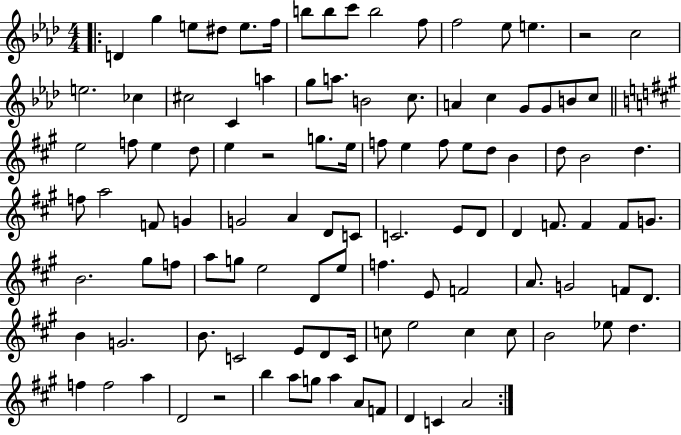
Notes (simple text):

D4/q G5/q E5/e D#5/e E5/e. F5/s B5/e B5/e C6/e B5/h F5/e F5/h Eb5/e E5/q. R/h C5/h E5/h. Cb5/q C#5/h C4/q A5/q G5/e A5/e. B4/h C5/e. A4/q C5/q G4/e G4/e B4/e C5/e E5/h F5/e E5/q D5/e E5/q R/h G5/e. E5/s F5/e E5/q F5/e E5/e D5/e B4/q D5/e B4/h D5/q. F5/e A5/h F4/e G4/q G4/h A4/q D4/e C4/e C4/h. E4/e D4/e D4/q F4/e. F4/q F4/e G4/e. B4/h. G#5/e F5/e A5/e G5/e E5/h D4/e E5/e F5/q. E4/e F4/h A4/e. G4/h F4/e D4/e. B4/q G4/h. B4/e. C4/h E4/e D4/e C4/s C5/e E5/h C5/q C5/e B4/h Eb5/e D5/q. F5/q F5/h A5/q D4/h R/h B5/q A5/e G5/e A5/q A4/e F4/e D4/q C4/q A4/h